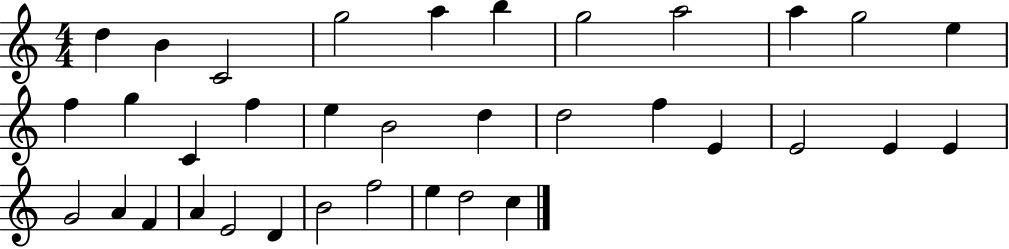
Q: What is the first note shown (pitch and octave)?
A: D5